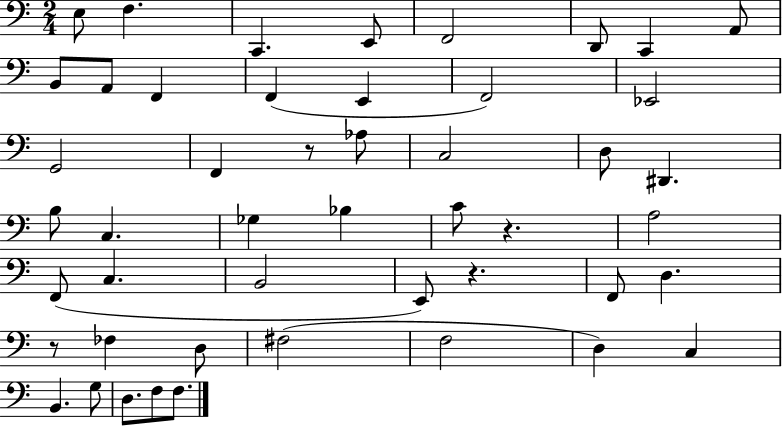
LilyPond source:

{
  \clef bass
  \numericTimeSignature
  \time 2/4
  \key c \major
  e8 f4. | c,4. e,8 | f,2 | d,8 c,4 a,8 | \break b,8 a,8 f,4 | f,4( e,4 | f,2) | ees,2 | \break g,2 | f,4 r8 aes8 | c2 | d8 dis,4. | \break b8 c4. | ges4 bes4 | c'8 r4. | a2 | \break f,8( c4. | b,2 | e,8) r4. | f,8 d4. | \break r8 fes4 d8 | fis2( | f2 | d4) c4 | \break b,4. g8 | d8. f8 f8. | \bar "|."
}